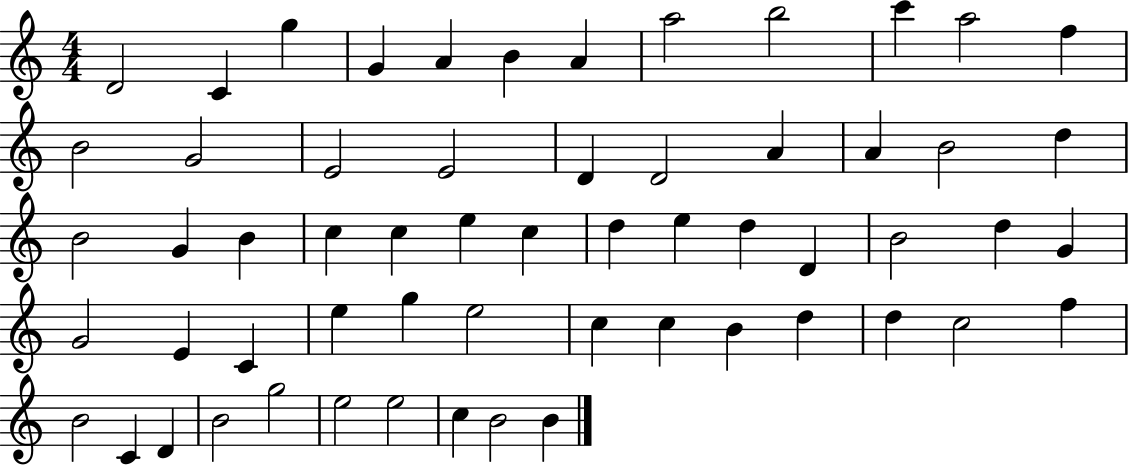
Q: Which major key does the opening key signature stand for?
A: C major